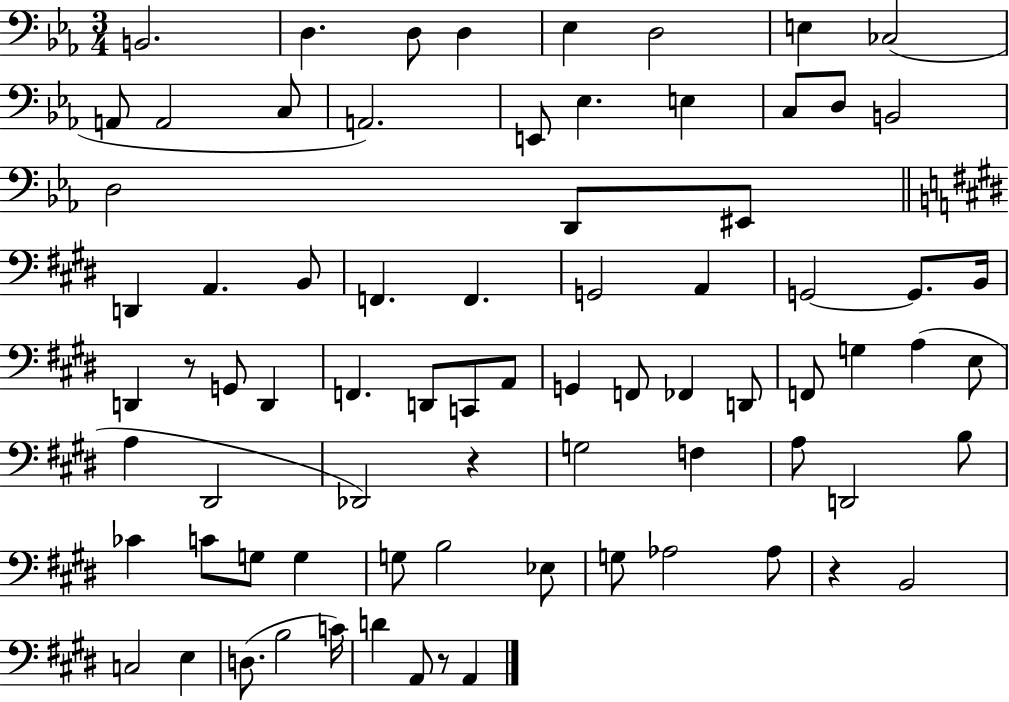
B2/h. D3/q. D3/e D3/q Eb3/q D3/h E3/q Cb3/h A2/e A2/h C3/e A2/h. E2/e Eb3/q. E3/q C3/e D3/e B2/h D3/h D2/e E#2/e D2/q A2/q. B2/e F2/q. F2/q. G2/h A2/q G2/h G2/e. B2/s D2/q R/e G2/e D2/q F2/q. D2/e C2/e A2/e G2/q F2/e Fb2/q D2/e F2/e G3/q A3/q E3/e A3/q D#2/h Db2/h R/q G3/h F3/q A3/e D2/h B3/e Cb4/q C4/e G3/e G3/q G3/e B3/h Eb3/e G3/e Ab3/h Ab3/e R/q B2/h C3/h E3/q D3/e. B3/h C4/s D4/q A2/e R/e A2/q